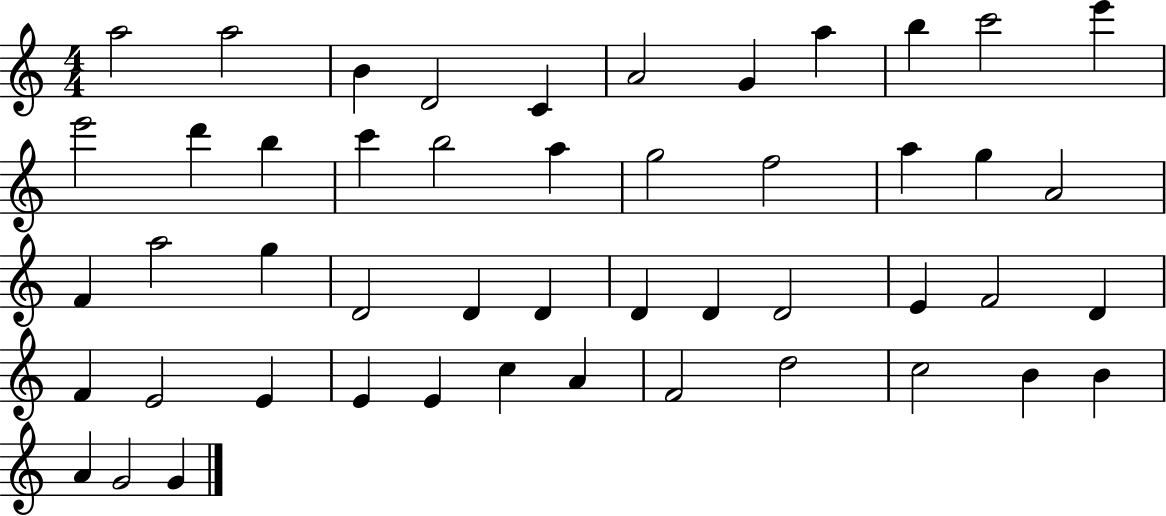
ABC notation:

X:1
T:
M:4/4
L:1/8
K:C
a4 a4 | B2 D4 C2 | A4 G2 a2 | b2 c'4 e'2 |
e'4 d'2 b2 | c'2 b4 a2 | g4 f4 | a2 g2 A4 |
F2 a4 g2 | D4 D2 D2 | D2 D2 D4 | E2 F4 D2 |
F2 E4 E2 | E2 E2 c2 A2 | F4 d4 | c4 B2 B2 |
A2 G4 G2 |]